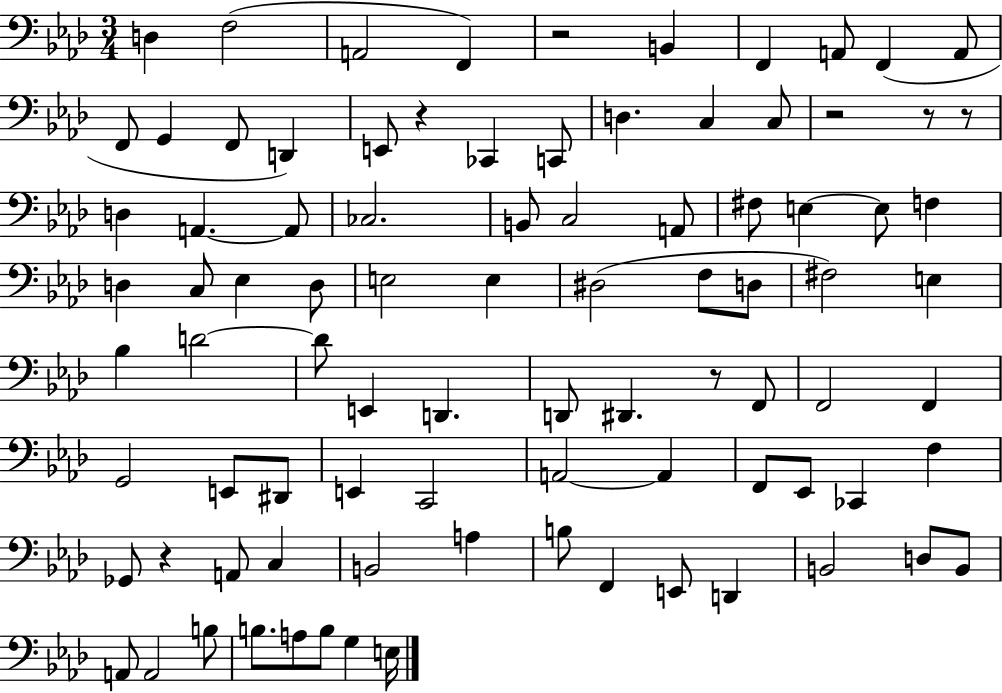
{
  \clef bass
  \numericTimeSignature
  \time 3/4
  \key aes \major
  d4 f2( | a,2 f,4) | r2 b,4 | f,4 a,8 f,4( a,8 | \break f,8 g,4 f,8 d,4) | e,8 r4 ces,4 c,8 | d4. c4 c8 | r2 r8 r8 | \break d4 a,4.~ a,8 | ces2. | b,8 c2 a,8 | fis8 e4~ e8 f4 | \break d4 c8 ees4 d8 | e2 e4 | dis2( f8 d8 | fis2) e4 | \break bes4 d'2~ | d'8 e,4 d,4. | d,8 dis,4. r8 f,8 | f,2 f,4 | \break g,2 e,8 dis,8 | e,4 c,2 | a,2~ a,4 | f,8 ees,8 ces,4 f4 | \break ges,8 r4 a,8 c4 | b,2 a4 | b8 f,4 e,8 d,4 | b,2 d8 b,8 | \break a,8 a,2 b8 | b8. a8 b8 g4 e16 | \bar "|."
}